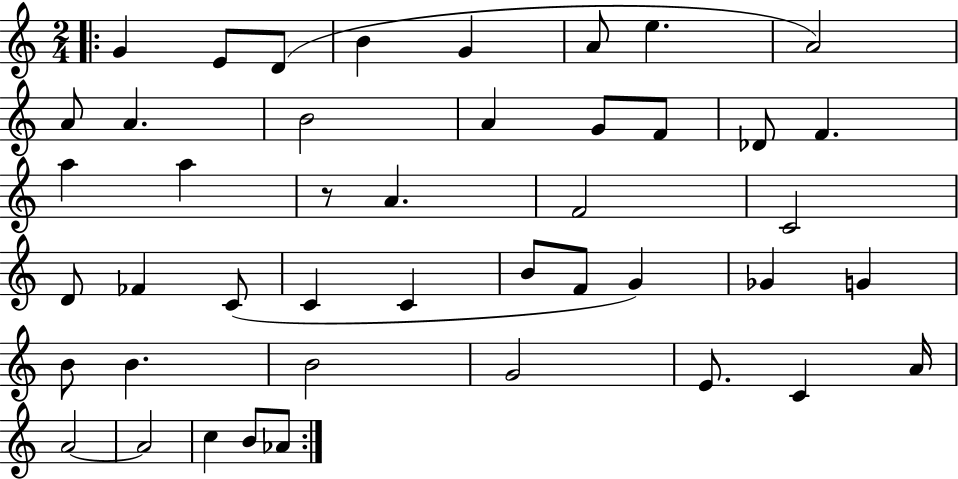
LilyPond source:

{
  \clef treble
  \numericTimeSignature
  \time 2/4
  \key c \major
  \repeat volta 2 { \bar ".|:" g'4 e'8 d'8( | b'4 g'4 | a'8 e''4. | a'2) | \break a'8 a'4. | b'2 | a'4 g'8 f'8 | des'8 f'4. | \break a''4 a''4 | r8 a'4. | f'2 | c'2 | \break d'8 fes'4 c'8( | c'4 c'4 | b'8 f'8 g'4) | ges'4 g'4 | \break b'8 b'4. | b'2 | g'2 | e'8. c'4 a'16 | \break a'2~ | a'2 | c''4 b'8 aes'8 | }
}